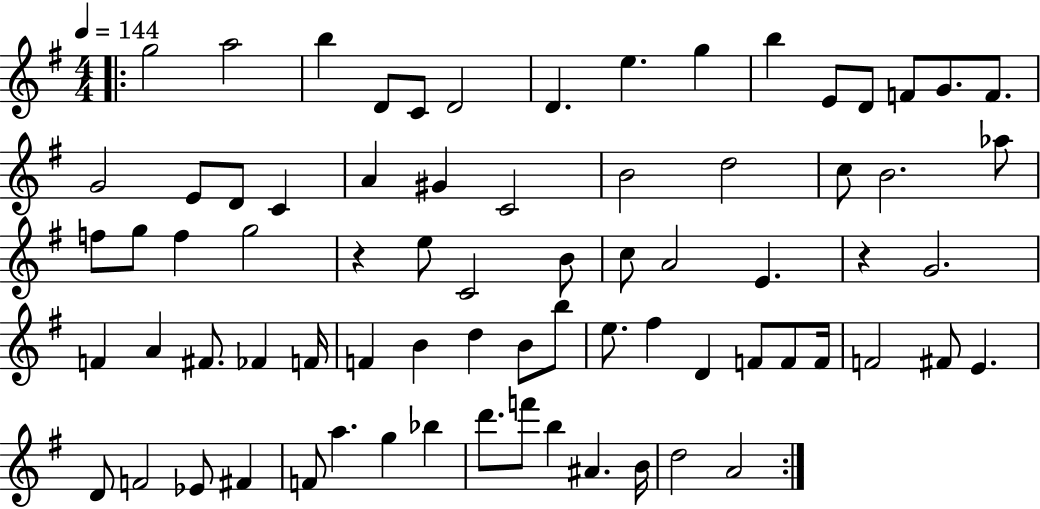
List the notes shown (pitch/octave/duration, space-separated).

G5/h A5/h B5/q D4/e C4/e D4/h D4/q. E5/q. G5/q B5/q E4/e D4/e F4/e G4/e. F4/e. G4/h E4/e D4/e C4/q A4/q G#4/q C4/h B4/h D5/h C5/e B4/h. Ab5/e F5/e G5/e F5/q G5/h R/q E5/e C4/h B4/e C5/e A4/h E4/q. R/q G4/h. F4/q A4/q F#4/e. Fb4/q F4/s F4/q B4/q D5/q B4/e B5/e E5/e. F#5/q D4/q F4/e F4/e F4/s F4/h F#4/e E4/q. D4/e F4/h Eb4/e F#4/q F4/e A5/q. G5/q Bb5/q D6/e. F6/e B5/q A#4/q. B4/s D5/h A4/h